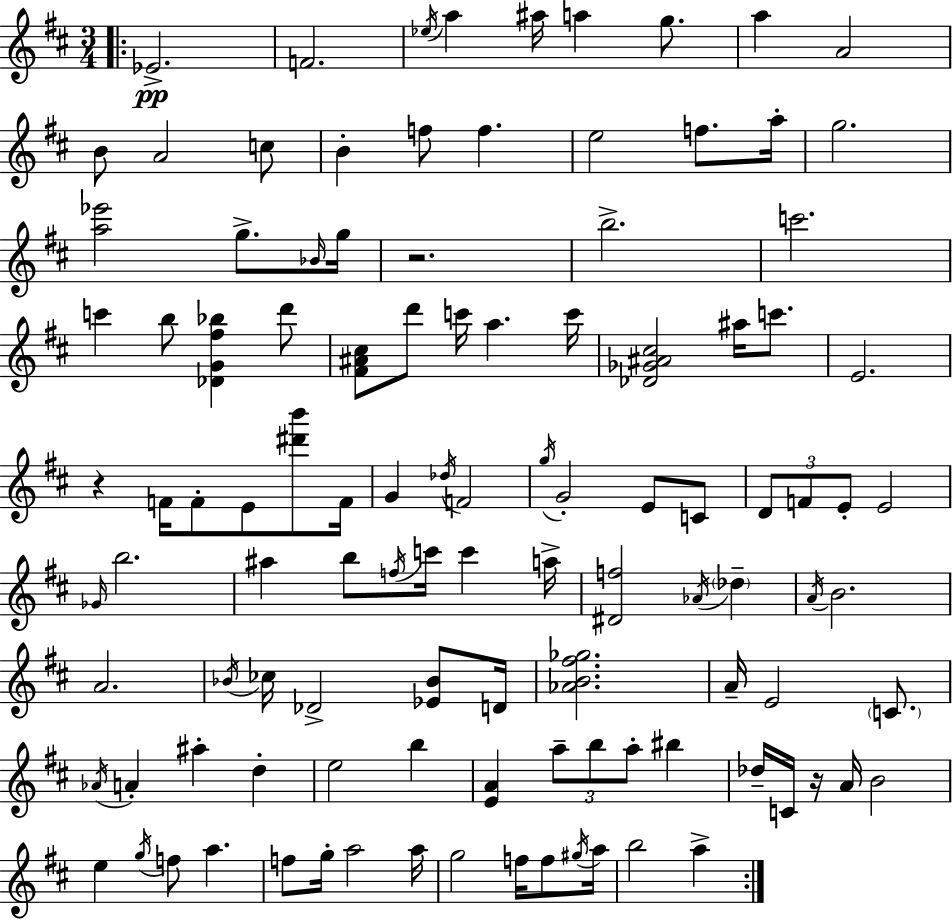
Eb4/h. F4/h. {Eb5/s} A5/q A#5/s A5/q G5/e. A5/q A4/h B4/e A4/h C5/e B4/q F5/e F5/q. E5/h F5/e. A5/s G5/h. [A5,Eb6]/h G5/e. {Bb4/s} G5/s R/h. B5/h. C6/h. C6/q B5/e [Db4,G4,F#5,Bb5]/q D6/e [F#4,A#4,C#5]/e D6/e C6/s A5/q. C6/s [Db4,Gb4,A#4,C#5]/h A#5/s C6/e. E4/h. R/q F4/s F4/e E4/e [D#6,B6]/e F4/s G4/q {Db5/s} F4/h {G5/s} G4/h E4/e C4/e 3(D4/e F4/e E4/e) E4/h {Gb4/s} B5/h. A#5/q B5/e {F5/s} C6/s C6/q A5/s [D#4,F5]/h {Ab4/s} Db5/q {A4/s} B4/h. A4/h. {Bb4/s} Cb5/s Db4/h [Eb4,Bb4]/e D4/s [Ab4,B4,F#5,Gb5]/h. A4/s E4/h C4/e. {Ab4/s} A4/q A#5/q D5/q E5/h B5/q [E4,A4]/q 3(A5/e B5/e A5/e) B#5/q Db5/s C4/s R/s A4/s B4/h E5/q {G5/s} F5/e A5/q. F5/e G5/s A5/h A5/s G5/h F5/s F5/e {G#5/s} A5/s B5/h A5/q